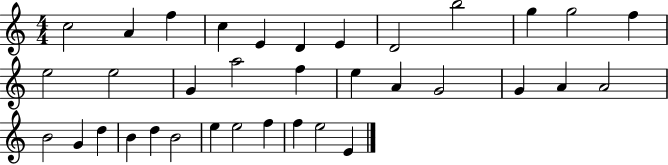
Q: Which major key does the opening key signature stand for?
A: C major